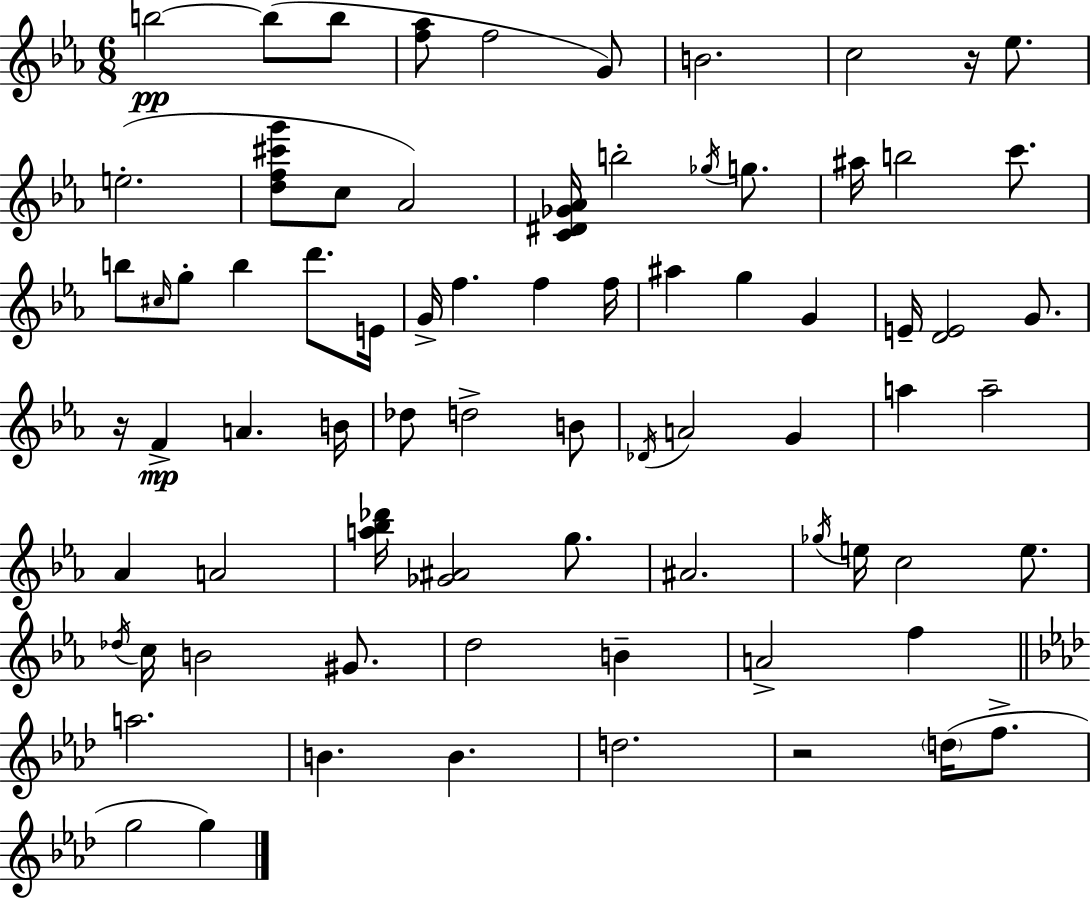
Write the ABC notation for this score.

X:1
T:
M:6/8
L:1/8
K:Cm
!pp!=b4- (=b =b | [fa] f4 G) | =B6 | c4 z/2 e3/2 |
(.=e6 | [df^c'g'] =c A4) | [C^D_GA]/2 .=b4 {/_g/2} =g3/2 | ^a/2 =b4 c'3/2 |
=b {^c/2} .g =b2 d'3/2 =E/2 | !accent!G/2 f3 f2 f/2 | ^a2 g2 G2 | !tenuto!=E/2 [D=E]4 G3/2 |
z/2 !mp!!accent!F2 =A3 =B/2 | _d !accent!=d4 =B | {/_D/2} =A4 G2 | =a2 !tenuto!=a4 |
A2 =A4 | [=ab_d']/2 [_G^A]4 =g3/2 | ^A6 | {/_g/2} =e/2 c4 =e3/2 |
{/_d/2} c/2 =B4 ^G3/2 | d4 !tenuto!=B2 | !accent!=A4 f2 ||
K:Ab
=a6 | =B3 =B3 | =d6 | z4 (=d/2 !accent!f3/2 |
g4 g2) |]